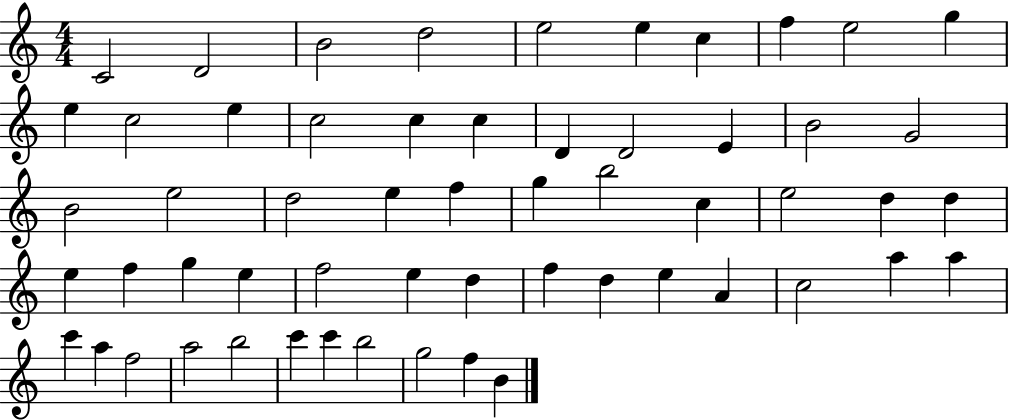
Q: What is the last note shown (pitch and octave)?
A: B4